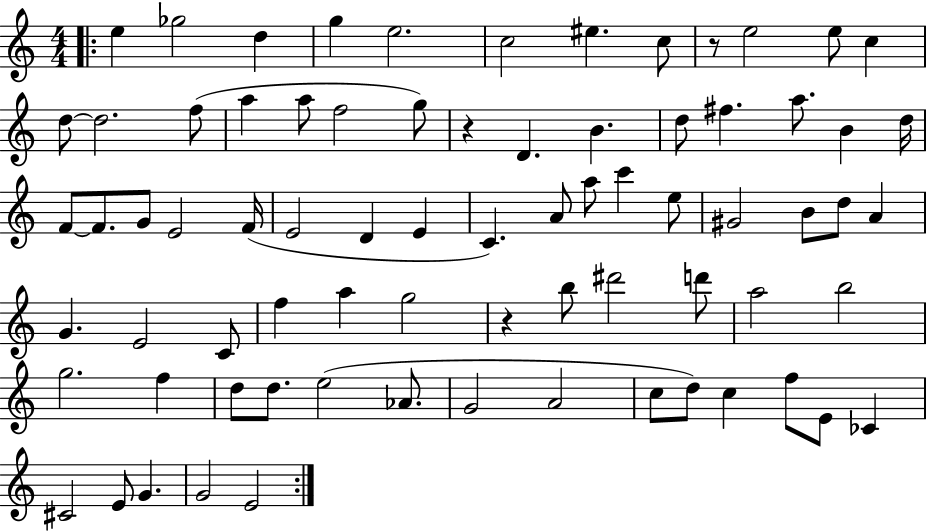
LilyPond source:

{
  \clef treble
  \numericTimeSignature
  \time 4/4
  \key c \major
  \repeat volta 2 { \bar ".|:" e''4 ges''2 d''4 | g''4 e''2. | c''2 eis''4. c''8 | r8 e''2 e''8 c''4 | \break d''8~ d''2. f''8( | a''4 a''8 f''2 g''8) | r4 d'4. b'4. | d''8 fis''4. a''8. b'4 d''16 | \break f'8~ f'8. g'8 e'2 f'16( | e'2 d'4 e'4 | c'4.) a'8 a''8 c'''4 e''8 | gis'2 b'8 d''8 a'4 | \break g'4. e'2 c'8 | f''4 a''4 g''2 | r4 b''8 dis'''2 d'''8 | a''2 b''2 | \break g''2. f''4 | d''8 d''8. e''2( aes'8. | g'2 a'2 | c''8 d''8) c''4 f''8 e'8 ces'4 | \break cis'2 e'8 g'4. | g'2 e'2 | }
}